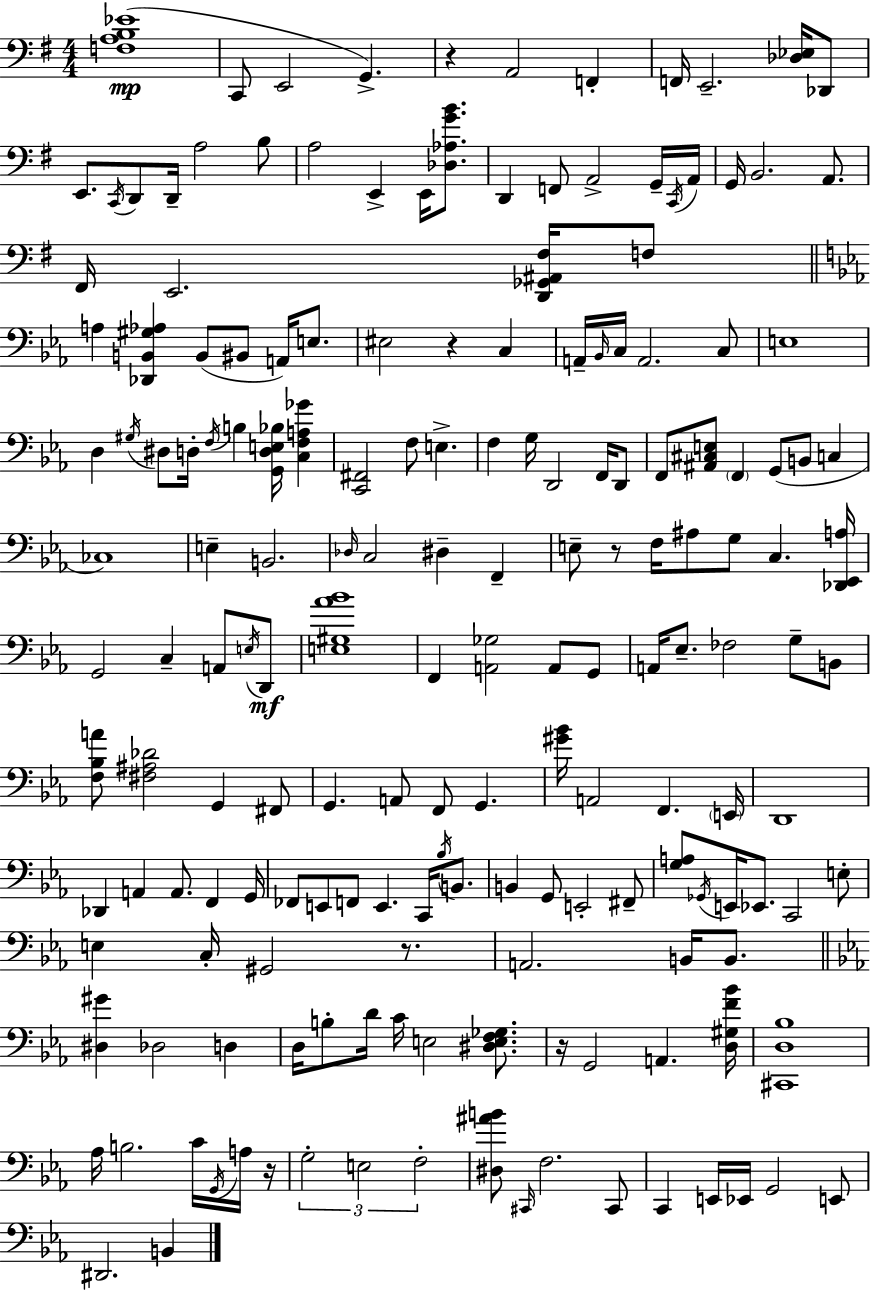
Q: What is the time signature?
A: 4/4